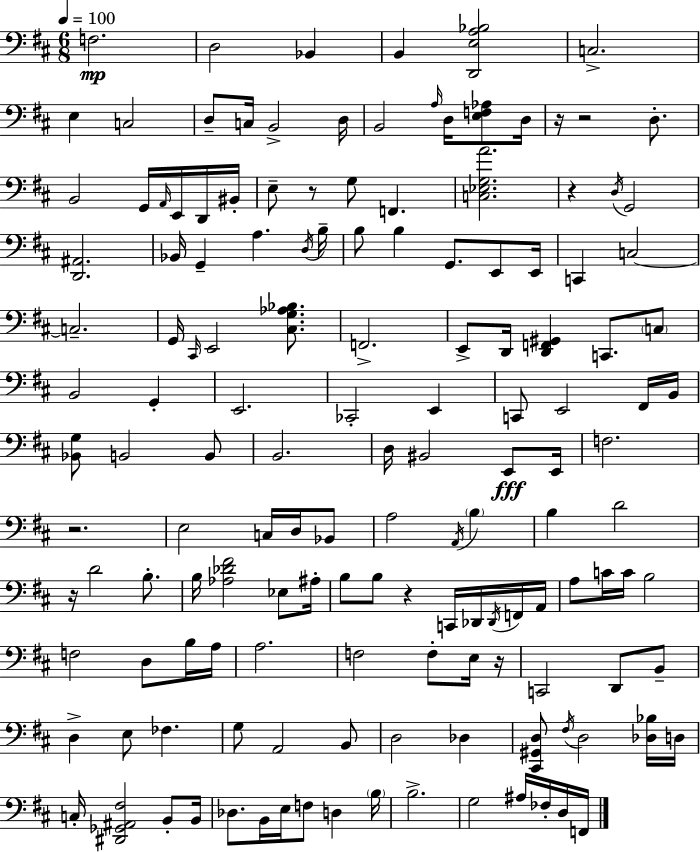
{
  \clef bass
  \numericTimeSignature
  \time 6/8
  \key d \major
  \tempo 4 = 100
  f2.\mp | d2 bes,4 | b,4 <d, e a bes>2 | c2.-> | \break e4 c2 | d8-- c16 b,2-> d16 | b,2 \grace { a16 } d16 <e f aes>8 d16 | r16 r2 d8.-. | \break b,2 g,16 \grace { a,16 } e,16 d,16 bis,16-. | e8-- r8 g8 f,4. | <c ees g a'>2. | r4 \acciaccatura { d16 } g,2 | \break <d, ais,>2. | bes,16 g,4-- a4. \acciaccatura { d16 } b16-- | b8 b4 g,8. e,8 e,16 | c,4 c2~ | \break c2.-- | g,16 \grace { cis,16 } e,2 <cis g aes bes>8. | f,2.-> | e,8-> d,16 <d, f, gis,>4 c,8. \parenthesize c8 | \break b,2 g,4-. | e,2. | ces,2-. e,4 | c,8 e,2 fis,16 b,16 | \break <bes, g>8 b,2 b,8 | b,2. | d16 bis,2 e,8\fff e,16 | f2. | \break r2. | e2 c16 d16 bes,8 | a2 \acciaccatura { a,16 } \parenthesize b4 | b4 d'2 | \break r16 d'2 b8.-. | b16 <aes des' fis'>2 ees8 ais16-. | b8 b8 r4 c,16 des,16 \acciaccatura { des,16 } f,16 a,16 | a8 c'16 c'16 b2 | \break f2 d8 b16 a16 | a2. | f2 f8-. e16 r16 | c,2 d,8 b,8-- | \break d4-> e8 fes4. | g8 a,2 b,8 | d2 des4 | <cis, gis, d>8 \acciaccatura { fis16 } d2 <des bes>16 d16 | \break c16-. <dis, ges, ais, fis>2 b,8-. b,16 | des8. b,16 e16 f8 d4 \parenthesize b16 | b2.-> | g2 ais16 fes16-. d16 f,16 | \break \bar "|."
}